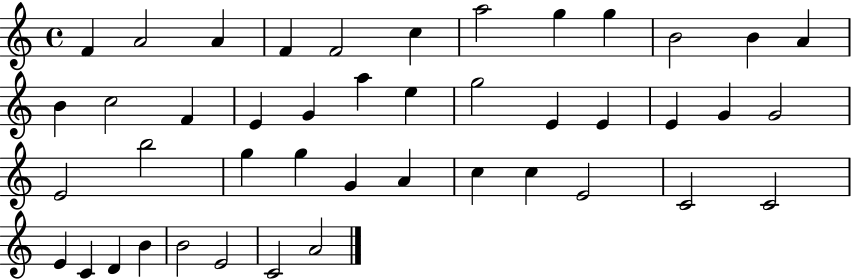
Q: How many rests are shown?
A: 0